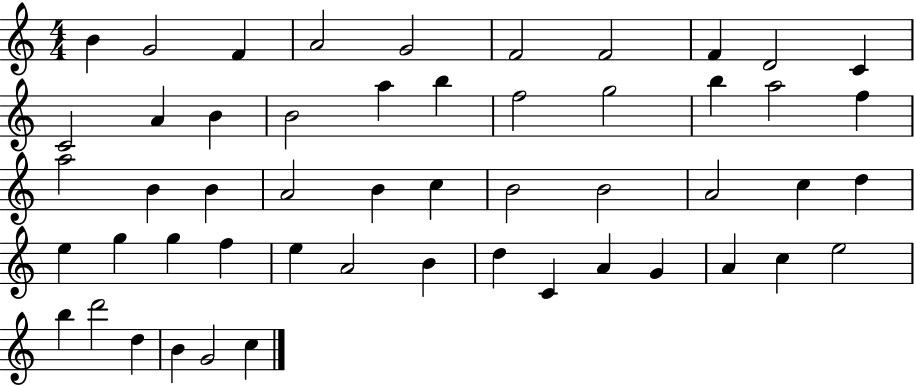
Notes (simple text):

B4/q G4/h F4/q A4/h G4/h F4/h F4/h F4/q D4/h C4/q C4/h A4/q B4/q B4/h A5/q B5/q F5/h G5/h B5/q A5/h F5/q A5/h B4/q B4/q A4/h B4/q C5/q B4/h B4/h A4/h C5/q D5/q E5/q G5/q G5/q F5/q E5/q A4/h B4/q D5/q C4/q A4/q G4/q A4/q C5/q E5/h B5/q D6/h D5/q B4/q G4/h C5/q